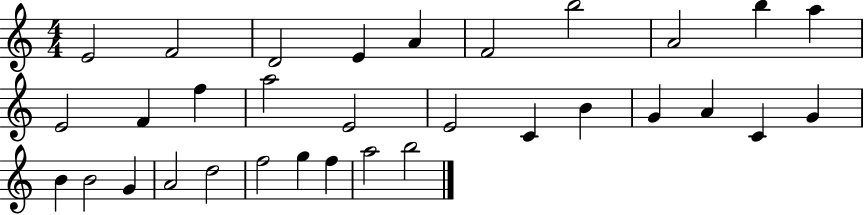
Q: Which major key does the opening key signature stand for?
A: C major